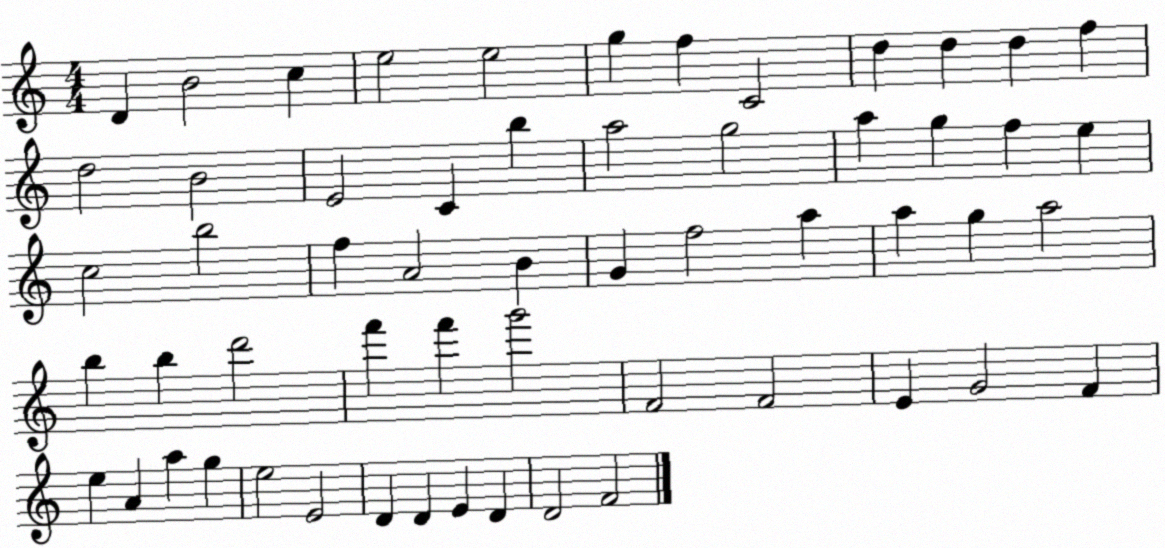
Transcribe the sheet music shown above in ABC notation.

X:1
T:
M:4/4
L:1/8
K:C
D2 B4 c2 | e4 e4 | g2 f2 C4 | d2 d2 d2 f2 |
d4 B4 | E4 C2 b2 | a4 g4 | a2 g2 f2 e2 |
c4 b4 | f2 A4 B2 | G2 f4 a2 | a2 g2 a4 |
b2 b2 d'4 | f'2 f'2 g'4 | F4 F4 | E2 G4 F2 |
e2 A2 a2 g2 | e4 E4 | D2 D2 E2 D2 | D4 F4 |]